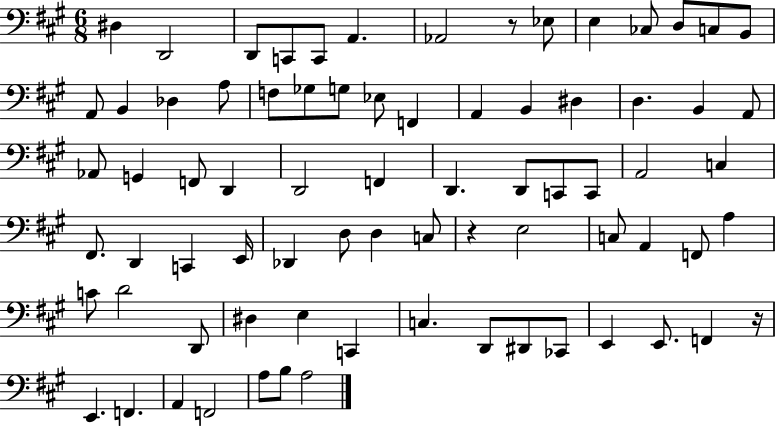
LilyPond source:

{
  \clef bass
  \numericTimeSignature
  \time 6/8
  \key a \major
  dis4 d,2 | d,8 c,8 c,8 a,4. | aes,2 r8 ees8 | e4 ces8 d8 c8 b,8 | \break a,8 b,4 des4 a8 | f8 ges8 g8 ees8 f,4 | a,4 b,4 dis4 | d4. b,4 a,8 | \break aes,8 g,4 f,8 d,4 | d,2 f,4 | d,4. d,8 c,8 c,8 | a,2 c4 | \break fis,8. d,4 c,4 e,16 | des,4 d8 d4 c8 | r4 e2 | c8 a,4 f,8 a4 | \break c'8 d'2 d,8 | dis4 e4 c,4 | c4. d,8 dis,8 ces,8 | e,4 e,8. f,4 r16 | \break e,4. f,4. | a,4 f,2 | a8 b8 a2 | \bar "|."
}